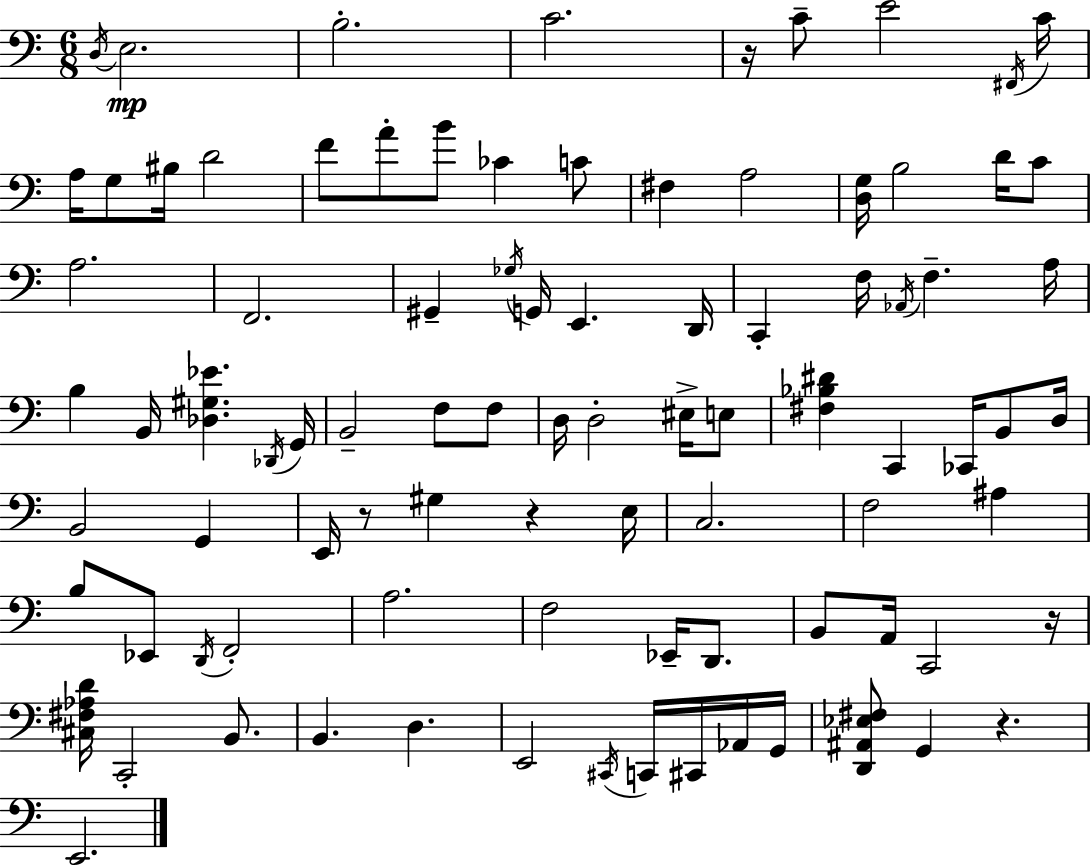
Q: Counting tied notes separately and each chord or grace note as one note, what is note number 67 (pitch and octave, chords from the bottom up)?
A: Eb2